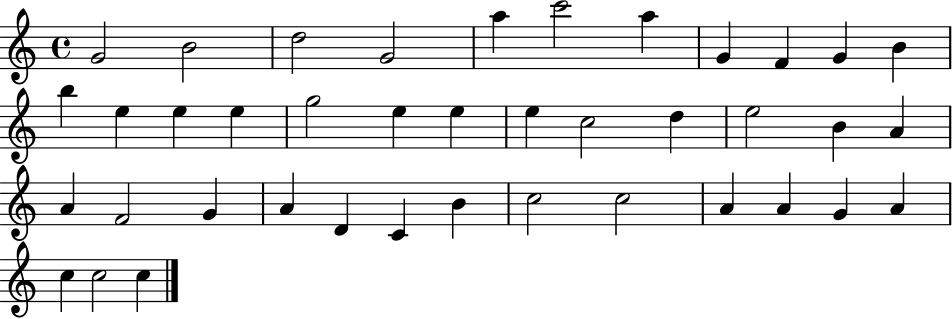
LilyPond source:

{
  \clef treble
  \time 4/4
  \defaultTimeSignature
  \key c \major
  g'2 b'2 | d''2 g'2 | a''4 c'''2 a''4 | g'4 f'4 g'4 b'4 | \break b''4 e''4 e''4 e''4 | g''2 e''4 e''4 | e''4 c''2 d''4 | e''2 b'4 a'4 | \break a'4 f'2 g'4 | a'4 d'4 c'4 b'4 | c''2 c''2 | a'4 a'4 g'4 a'4 | \break c''4 c''2 c''4 | \bar "|."
}